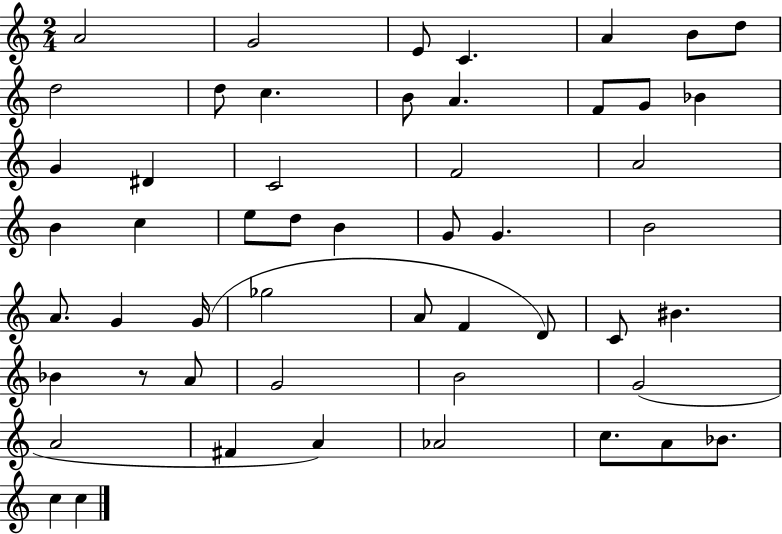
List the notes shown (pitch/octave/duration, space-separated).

A4/h G4/h E4/e C4/q. A4/q B4/e D5/e D5/h D5/e C5/q. B4/e A4/q. F4/e G4/e Bb4/q G4/q D#4/q C4/h F4/h A4/h B4/q C5/q E5/e D5/e B4/q G4/e G4/q. B4/h A4/e. G4/q G4/s Gb5/h A4/e F4/q D4/e C4/e B#4/q. Bb4/q R/e A4/e G4/h B4/h G4/h A4/h F#4/q A4/q Ab4/h C5/e. A4/e Bb4/e. C5/q C5/q